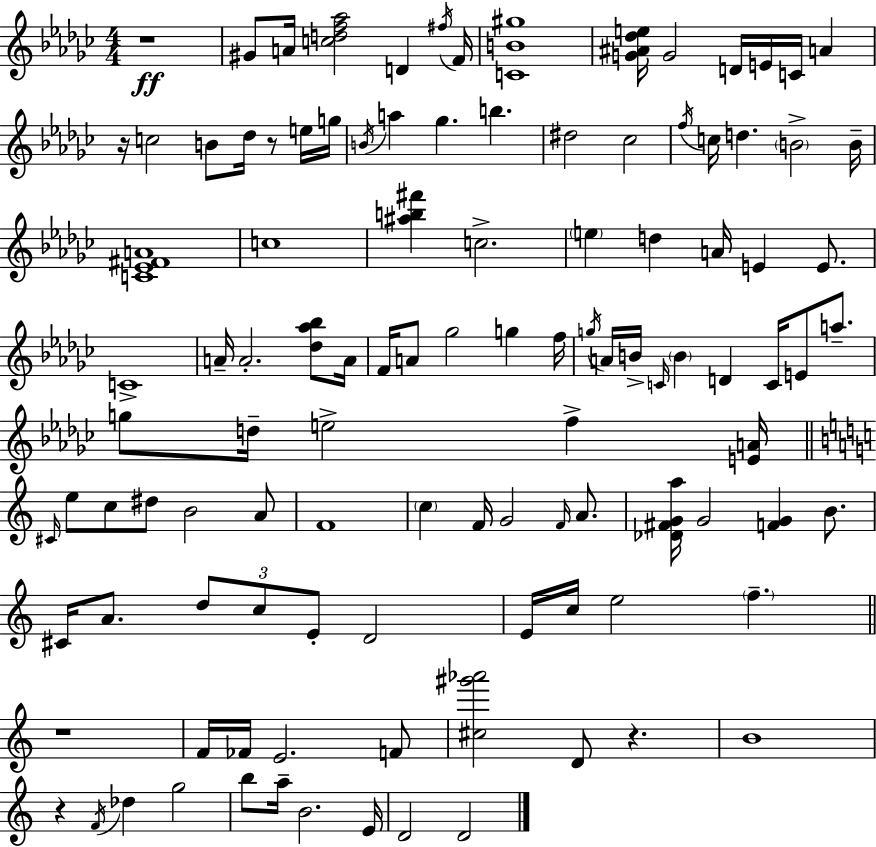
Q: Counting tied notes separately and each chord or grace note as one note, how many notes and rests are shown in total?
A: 110